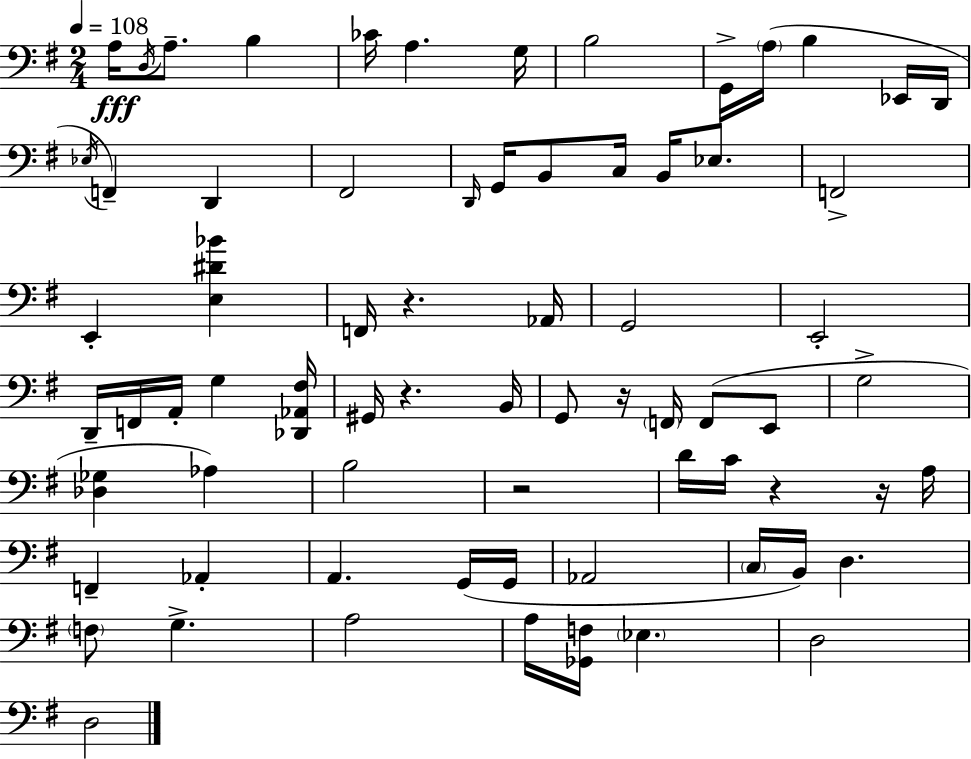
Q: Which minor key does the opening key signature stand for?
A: E minor